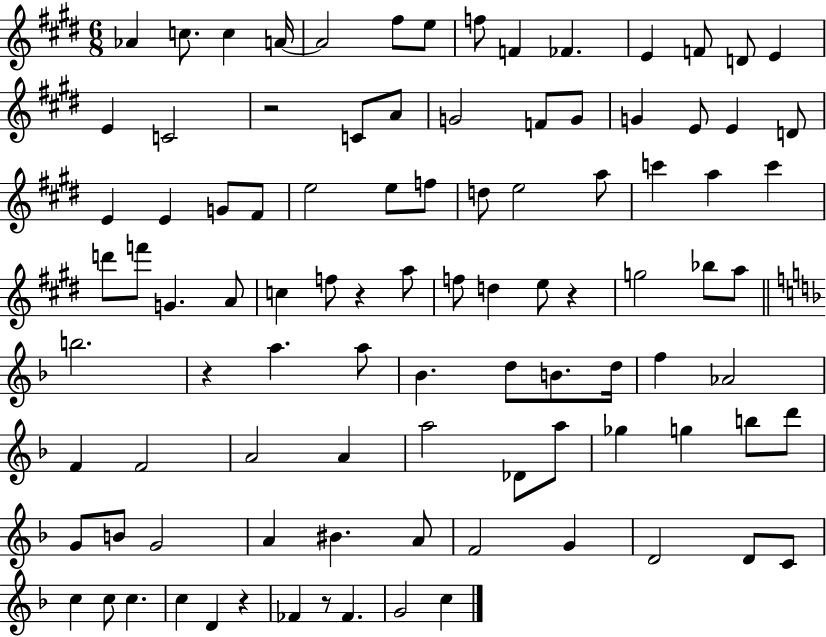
Ab4/q C5/e. C5/q A4/s A4/h F#5/e E5/e F5/e F4/q Fb4/q. E4/q F4/e D4/e E4/q E4/q C4/h R/h C4/e A4/e G4/h F4/e G4/e G4/q E4/e E4/q D4/e E4/q E4/q G4/e F#4/e E5/h E5/e F5/e D5/e E5/h A5/e C6/q A5/q C6/q D6/e F6/e G4/q. A4/e C5/q F5/e R/q A5/e F5/e D5/q E5/e R/q G5/h Bb5/e A5/e B5/h. R/q A5/q. A5/e Bb4/q. D5/e B4/e. D5/s F5/q Ab4/h F4/q F4/h A4/h A4/q A5/h Db4/e A5/e Gb5/q G5/q B5/e D6/e G4/e B4/e G4/h A4/q B#4/q. A4/e F4/h G4/q D4/h D4/e C4/e C5/q C5/e C5/q. C5/q D4/q R/q Fb4/q R/e Fb4/q. G4/h C5/q